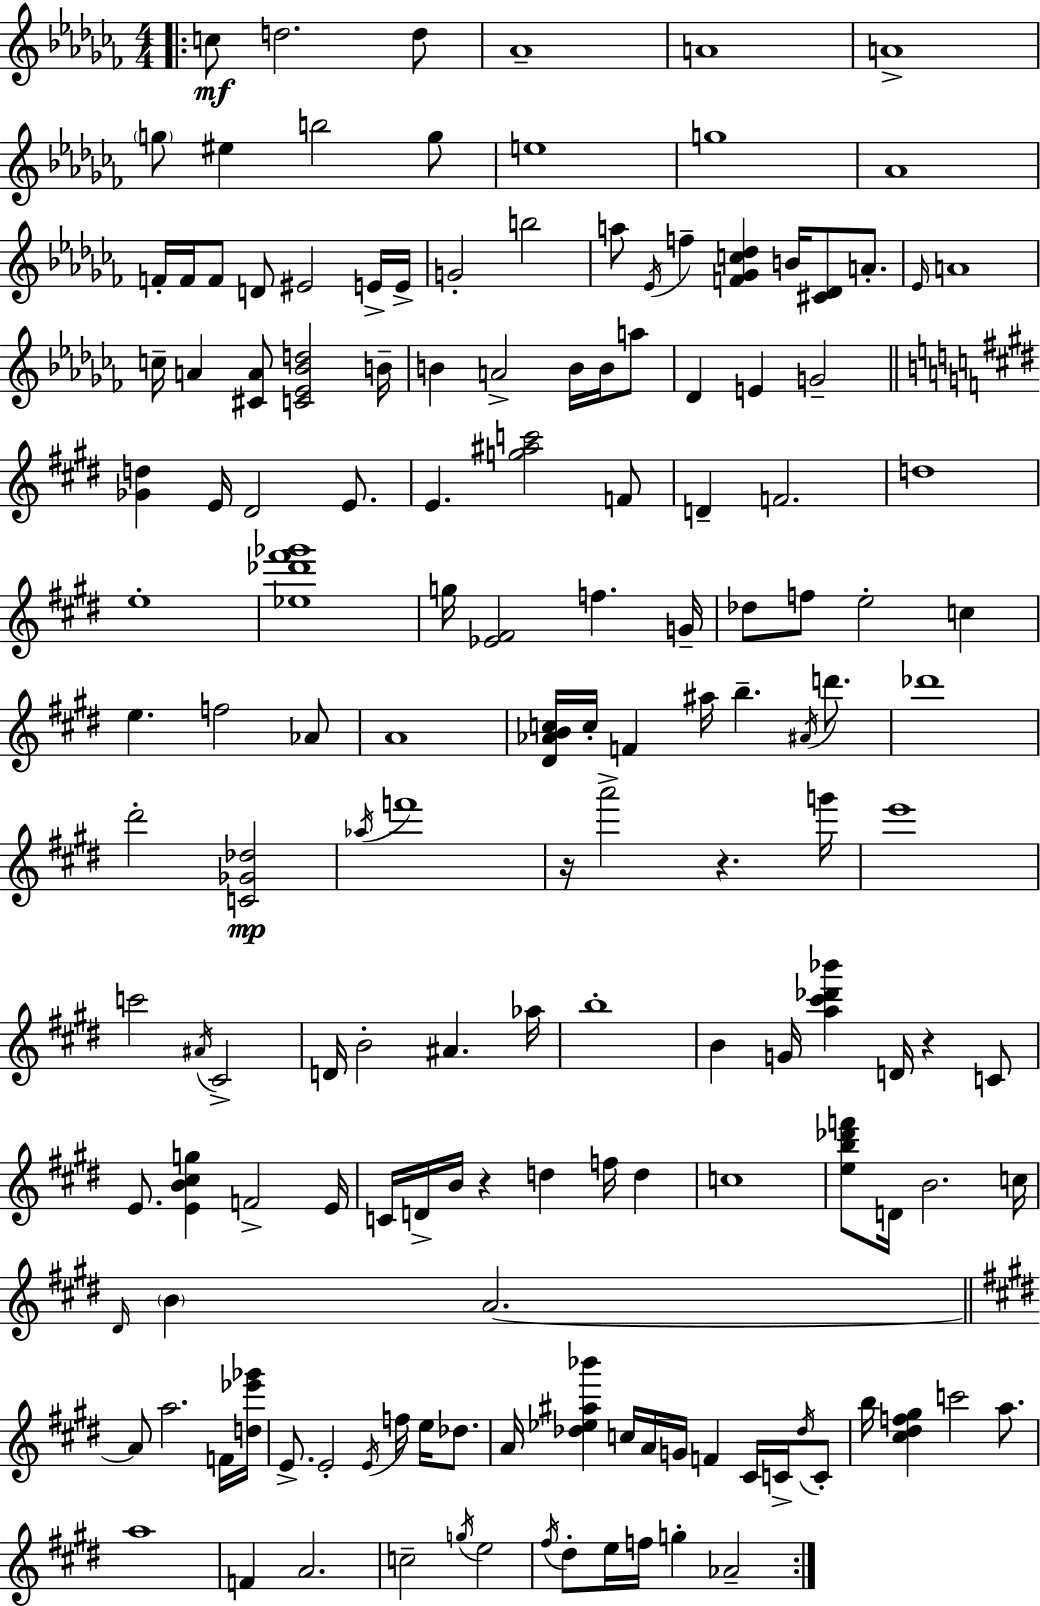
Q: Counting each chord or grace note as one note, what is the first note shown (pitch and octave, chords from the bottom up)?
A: C5